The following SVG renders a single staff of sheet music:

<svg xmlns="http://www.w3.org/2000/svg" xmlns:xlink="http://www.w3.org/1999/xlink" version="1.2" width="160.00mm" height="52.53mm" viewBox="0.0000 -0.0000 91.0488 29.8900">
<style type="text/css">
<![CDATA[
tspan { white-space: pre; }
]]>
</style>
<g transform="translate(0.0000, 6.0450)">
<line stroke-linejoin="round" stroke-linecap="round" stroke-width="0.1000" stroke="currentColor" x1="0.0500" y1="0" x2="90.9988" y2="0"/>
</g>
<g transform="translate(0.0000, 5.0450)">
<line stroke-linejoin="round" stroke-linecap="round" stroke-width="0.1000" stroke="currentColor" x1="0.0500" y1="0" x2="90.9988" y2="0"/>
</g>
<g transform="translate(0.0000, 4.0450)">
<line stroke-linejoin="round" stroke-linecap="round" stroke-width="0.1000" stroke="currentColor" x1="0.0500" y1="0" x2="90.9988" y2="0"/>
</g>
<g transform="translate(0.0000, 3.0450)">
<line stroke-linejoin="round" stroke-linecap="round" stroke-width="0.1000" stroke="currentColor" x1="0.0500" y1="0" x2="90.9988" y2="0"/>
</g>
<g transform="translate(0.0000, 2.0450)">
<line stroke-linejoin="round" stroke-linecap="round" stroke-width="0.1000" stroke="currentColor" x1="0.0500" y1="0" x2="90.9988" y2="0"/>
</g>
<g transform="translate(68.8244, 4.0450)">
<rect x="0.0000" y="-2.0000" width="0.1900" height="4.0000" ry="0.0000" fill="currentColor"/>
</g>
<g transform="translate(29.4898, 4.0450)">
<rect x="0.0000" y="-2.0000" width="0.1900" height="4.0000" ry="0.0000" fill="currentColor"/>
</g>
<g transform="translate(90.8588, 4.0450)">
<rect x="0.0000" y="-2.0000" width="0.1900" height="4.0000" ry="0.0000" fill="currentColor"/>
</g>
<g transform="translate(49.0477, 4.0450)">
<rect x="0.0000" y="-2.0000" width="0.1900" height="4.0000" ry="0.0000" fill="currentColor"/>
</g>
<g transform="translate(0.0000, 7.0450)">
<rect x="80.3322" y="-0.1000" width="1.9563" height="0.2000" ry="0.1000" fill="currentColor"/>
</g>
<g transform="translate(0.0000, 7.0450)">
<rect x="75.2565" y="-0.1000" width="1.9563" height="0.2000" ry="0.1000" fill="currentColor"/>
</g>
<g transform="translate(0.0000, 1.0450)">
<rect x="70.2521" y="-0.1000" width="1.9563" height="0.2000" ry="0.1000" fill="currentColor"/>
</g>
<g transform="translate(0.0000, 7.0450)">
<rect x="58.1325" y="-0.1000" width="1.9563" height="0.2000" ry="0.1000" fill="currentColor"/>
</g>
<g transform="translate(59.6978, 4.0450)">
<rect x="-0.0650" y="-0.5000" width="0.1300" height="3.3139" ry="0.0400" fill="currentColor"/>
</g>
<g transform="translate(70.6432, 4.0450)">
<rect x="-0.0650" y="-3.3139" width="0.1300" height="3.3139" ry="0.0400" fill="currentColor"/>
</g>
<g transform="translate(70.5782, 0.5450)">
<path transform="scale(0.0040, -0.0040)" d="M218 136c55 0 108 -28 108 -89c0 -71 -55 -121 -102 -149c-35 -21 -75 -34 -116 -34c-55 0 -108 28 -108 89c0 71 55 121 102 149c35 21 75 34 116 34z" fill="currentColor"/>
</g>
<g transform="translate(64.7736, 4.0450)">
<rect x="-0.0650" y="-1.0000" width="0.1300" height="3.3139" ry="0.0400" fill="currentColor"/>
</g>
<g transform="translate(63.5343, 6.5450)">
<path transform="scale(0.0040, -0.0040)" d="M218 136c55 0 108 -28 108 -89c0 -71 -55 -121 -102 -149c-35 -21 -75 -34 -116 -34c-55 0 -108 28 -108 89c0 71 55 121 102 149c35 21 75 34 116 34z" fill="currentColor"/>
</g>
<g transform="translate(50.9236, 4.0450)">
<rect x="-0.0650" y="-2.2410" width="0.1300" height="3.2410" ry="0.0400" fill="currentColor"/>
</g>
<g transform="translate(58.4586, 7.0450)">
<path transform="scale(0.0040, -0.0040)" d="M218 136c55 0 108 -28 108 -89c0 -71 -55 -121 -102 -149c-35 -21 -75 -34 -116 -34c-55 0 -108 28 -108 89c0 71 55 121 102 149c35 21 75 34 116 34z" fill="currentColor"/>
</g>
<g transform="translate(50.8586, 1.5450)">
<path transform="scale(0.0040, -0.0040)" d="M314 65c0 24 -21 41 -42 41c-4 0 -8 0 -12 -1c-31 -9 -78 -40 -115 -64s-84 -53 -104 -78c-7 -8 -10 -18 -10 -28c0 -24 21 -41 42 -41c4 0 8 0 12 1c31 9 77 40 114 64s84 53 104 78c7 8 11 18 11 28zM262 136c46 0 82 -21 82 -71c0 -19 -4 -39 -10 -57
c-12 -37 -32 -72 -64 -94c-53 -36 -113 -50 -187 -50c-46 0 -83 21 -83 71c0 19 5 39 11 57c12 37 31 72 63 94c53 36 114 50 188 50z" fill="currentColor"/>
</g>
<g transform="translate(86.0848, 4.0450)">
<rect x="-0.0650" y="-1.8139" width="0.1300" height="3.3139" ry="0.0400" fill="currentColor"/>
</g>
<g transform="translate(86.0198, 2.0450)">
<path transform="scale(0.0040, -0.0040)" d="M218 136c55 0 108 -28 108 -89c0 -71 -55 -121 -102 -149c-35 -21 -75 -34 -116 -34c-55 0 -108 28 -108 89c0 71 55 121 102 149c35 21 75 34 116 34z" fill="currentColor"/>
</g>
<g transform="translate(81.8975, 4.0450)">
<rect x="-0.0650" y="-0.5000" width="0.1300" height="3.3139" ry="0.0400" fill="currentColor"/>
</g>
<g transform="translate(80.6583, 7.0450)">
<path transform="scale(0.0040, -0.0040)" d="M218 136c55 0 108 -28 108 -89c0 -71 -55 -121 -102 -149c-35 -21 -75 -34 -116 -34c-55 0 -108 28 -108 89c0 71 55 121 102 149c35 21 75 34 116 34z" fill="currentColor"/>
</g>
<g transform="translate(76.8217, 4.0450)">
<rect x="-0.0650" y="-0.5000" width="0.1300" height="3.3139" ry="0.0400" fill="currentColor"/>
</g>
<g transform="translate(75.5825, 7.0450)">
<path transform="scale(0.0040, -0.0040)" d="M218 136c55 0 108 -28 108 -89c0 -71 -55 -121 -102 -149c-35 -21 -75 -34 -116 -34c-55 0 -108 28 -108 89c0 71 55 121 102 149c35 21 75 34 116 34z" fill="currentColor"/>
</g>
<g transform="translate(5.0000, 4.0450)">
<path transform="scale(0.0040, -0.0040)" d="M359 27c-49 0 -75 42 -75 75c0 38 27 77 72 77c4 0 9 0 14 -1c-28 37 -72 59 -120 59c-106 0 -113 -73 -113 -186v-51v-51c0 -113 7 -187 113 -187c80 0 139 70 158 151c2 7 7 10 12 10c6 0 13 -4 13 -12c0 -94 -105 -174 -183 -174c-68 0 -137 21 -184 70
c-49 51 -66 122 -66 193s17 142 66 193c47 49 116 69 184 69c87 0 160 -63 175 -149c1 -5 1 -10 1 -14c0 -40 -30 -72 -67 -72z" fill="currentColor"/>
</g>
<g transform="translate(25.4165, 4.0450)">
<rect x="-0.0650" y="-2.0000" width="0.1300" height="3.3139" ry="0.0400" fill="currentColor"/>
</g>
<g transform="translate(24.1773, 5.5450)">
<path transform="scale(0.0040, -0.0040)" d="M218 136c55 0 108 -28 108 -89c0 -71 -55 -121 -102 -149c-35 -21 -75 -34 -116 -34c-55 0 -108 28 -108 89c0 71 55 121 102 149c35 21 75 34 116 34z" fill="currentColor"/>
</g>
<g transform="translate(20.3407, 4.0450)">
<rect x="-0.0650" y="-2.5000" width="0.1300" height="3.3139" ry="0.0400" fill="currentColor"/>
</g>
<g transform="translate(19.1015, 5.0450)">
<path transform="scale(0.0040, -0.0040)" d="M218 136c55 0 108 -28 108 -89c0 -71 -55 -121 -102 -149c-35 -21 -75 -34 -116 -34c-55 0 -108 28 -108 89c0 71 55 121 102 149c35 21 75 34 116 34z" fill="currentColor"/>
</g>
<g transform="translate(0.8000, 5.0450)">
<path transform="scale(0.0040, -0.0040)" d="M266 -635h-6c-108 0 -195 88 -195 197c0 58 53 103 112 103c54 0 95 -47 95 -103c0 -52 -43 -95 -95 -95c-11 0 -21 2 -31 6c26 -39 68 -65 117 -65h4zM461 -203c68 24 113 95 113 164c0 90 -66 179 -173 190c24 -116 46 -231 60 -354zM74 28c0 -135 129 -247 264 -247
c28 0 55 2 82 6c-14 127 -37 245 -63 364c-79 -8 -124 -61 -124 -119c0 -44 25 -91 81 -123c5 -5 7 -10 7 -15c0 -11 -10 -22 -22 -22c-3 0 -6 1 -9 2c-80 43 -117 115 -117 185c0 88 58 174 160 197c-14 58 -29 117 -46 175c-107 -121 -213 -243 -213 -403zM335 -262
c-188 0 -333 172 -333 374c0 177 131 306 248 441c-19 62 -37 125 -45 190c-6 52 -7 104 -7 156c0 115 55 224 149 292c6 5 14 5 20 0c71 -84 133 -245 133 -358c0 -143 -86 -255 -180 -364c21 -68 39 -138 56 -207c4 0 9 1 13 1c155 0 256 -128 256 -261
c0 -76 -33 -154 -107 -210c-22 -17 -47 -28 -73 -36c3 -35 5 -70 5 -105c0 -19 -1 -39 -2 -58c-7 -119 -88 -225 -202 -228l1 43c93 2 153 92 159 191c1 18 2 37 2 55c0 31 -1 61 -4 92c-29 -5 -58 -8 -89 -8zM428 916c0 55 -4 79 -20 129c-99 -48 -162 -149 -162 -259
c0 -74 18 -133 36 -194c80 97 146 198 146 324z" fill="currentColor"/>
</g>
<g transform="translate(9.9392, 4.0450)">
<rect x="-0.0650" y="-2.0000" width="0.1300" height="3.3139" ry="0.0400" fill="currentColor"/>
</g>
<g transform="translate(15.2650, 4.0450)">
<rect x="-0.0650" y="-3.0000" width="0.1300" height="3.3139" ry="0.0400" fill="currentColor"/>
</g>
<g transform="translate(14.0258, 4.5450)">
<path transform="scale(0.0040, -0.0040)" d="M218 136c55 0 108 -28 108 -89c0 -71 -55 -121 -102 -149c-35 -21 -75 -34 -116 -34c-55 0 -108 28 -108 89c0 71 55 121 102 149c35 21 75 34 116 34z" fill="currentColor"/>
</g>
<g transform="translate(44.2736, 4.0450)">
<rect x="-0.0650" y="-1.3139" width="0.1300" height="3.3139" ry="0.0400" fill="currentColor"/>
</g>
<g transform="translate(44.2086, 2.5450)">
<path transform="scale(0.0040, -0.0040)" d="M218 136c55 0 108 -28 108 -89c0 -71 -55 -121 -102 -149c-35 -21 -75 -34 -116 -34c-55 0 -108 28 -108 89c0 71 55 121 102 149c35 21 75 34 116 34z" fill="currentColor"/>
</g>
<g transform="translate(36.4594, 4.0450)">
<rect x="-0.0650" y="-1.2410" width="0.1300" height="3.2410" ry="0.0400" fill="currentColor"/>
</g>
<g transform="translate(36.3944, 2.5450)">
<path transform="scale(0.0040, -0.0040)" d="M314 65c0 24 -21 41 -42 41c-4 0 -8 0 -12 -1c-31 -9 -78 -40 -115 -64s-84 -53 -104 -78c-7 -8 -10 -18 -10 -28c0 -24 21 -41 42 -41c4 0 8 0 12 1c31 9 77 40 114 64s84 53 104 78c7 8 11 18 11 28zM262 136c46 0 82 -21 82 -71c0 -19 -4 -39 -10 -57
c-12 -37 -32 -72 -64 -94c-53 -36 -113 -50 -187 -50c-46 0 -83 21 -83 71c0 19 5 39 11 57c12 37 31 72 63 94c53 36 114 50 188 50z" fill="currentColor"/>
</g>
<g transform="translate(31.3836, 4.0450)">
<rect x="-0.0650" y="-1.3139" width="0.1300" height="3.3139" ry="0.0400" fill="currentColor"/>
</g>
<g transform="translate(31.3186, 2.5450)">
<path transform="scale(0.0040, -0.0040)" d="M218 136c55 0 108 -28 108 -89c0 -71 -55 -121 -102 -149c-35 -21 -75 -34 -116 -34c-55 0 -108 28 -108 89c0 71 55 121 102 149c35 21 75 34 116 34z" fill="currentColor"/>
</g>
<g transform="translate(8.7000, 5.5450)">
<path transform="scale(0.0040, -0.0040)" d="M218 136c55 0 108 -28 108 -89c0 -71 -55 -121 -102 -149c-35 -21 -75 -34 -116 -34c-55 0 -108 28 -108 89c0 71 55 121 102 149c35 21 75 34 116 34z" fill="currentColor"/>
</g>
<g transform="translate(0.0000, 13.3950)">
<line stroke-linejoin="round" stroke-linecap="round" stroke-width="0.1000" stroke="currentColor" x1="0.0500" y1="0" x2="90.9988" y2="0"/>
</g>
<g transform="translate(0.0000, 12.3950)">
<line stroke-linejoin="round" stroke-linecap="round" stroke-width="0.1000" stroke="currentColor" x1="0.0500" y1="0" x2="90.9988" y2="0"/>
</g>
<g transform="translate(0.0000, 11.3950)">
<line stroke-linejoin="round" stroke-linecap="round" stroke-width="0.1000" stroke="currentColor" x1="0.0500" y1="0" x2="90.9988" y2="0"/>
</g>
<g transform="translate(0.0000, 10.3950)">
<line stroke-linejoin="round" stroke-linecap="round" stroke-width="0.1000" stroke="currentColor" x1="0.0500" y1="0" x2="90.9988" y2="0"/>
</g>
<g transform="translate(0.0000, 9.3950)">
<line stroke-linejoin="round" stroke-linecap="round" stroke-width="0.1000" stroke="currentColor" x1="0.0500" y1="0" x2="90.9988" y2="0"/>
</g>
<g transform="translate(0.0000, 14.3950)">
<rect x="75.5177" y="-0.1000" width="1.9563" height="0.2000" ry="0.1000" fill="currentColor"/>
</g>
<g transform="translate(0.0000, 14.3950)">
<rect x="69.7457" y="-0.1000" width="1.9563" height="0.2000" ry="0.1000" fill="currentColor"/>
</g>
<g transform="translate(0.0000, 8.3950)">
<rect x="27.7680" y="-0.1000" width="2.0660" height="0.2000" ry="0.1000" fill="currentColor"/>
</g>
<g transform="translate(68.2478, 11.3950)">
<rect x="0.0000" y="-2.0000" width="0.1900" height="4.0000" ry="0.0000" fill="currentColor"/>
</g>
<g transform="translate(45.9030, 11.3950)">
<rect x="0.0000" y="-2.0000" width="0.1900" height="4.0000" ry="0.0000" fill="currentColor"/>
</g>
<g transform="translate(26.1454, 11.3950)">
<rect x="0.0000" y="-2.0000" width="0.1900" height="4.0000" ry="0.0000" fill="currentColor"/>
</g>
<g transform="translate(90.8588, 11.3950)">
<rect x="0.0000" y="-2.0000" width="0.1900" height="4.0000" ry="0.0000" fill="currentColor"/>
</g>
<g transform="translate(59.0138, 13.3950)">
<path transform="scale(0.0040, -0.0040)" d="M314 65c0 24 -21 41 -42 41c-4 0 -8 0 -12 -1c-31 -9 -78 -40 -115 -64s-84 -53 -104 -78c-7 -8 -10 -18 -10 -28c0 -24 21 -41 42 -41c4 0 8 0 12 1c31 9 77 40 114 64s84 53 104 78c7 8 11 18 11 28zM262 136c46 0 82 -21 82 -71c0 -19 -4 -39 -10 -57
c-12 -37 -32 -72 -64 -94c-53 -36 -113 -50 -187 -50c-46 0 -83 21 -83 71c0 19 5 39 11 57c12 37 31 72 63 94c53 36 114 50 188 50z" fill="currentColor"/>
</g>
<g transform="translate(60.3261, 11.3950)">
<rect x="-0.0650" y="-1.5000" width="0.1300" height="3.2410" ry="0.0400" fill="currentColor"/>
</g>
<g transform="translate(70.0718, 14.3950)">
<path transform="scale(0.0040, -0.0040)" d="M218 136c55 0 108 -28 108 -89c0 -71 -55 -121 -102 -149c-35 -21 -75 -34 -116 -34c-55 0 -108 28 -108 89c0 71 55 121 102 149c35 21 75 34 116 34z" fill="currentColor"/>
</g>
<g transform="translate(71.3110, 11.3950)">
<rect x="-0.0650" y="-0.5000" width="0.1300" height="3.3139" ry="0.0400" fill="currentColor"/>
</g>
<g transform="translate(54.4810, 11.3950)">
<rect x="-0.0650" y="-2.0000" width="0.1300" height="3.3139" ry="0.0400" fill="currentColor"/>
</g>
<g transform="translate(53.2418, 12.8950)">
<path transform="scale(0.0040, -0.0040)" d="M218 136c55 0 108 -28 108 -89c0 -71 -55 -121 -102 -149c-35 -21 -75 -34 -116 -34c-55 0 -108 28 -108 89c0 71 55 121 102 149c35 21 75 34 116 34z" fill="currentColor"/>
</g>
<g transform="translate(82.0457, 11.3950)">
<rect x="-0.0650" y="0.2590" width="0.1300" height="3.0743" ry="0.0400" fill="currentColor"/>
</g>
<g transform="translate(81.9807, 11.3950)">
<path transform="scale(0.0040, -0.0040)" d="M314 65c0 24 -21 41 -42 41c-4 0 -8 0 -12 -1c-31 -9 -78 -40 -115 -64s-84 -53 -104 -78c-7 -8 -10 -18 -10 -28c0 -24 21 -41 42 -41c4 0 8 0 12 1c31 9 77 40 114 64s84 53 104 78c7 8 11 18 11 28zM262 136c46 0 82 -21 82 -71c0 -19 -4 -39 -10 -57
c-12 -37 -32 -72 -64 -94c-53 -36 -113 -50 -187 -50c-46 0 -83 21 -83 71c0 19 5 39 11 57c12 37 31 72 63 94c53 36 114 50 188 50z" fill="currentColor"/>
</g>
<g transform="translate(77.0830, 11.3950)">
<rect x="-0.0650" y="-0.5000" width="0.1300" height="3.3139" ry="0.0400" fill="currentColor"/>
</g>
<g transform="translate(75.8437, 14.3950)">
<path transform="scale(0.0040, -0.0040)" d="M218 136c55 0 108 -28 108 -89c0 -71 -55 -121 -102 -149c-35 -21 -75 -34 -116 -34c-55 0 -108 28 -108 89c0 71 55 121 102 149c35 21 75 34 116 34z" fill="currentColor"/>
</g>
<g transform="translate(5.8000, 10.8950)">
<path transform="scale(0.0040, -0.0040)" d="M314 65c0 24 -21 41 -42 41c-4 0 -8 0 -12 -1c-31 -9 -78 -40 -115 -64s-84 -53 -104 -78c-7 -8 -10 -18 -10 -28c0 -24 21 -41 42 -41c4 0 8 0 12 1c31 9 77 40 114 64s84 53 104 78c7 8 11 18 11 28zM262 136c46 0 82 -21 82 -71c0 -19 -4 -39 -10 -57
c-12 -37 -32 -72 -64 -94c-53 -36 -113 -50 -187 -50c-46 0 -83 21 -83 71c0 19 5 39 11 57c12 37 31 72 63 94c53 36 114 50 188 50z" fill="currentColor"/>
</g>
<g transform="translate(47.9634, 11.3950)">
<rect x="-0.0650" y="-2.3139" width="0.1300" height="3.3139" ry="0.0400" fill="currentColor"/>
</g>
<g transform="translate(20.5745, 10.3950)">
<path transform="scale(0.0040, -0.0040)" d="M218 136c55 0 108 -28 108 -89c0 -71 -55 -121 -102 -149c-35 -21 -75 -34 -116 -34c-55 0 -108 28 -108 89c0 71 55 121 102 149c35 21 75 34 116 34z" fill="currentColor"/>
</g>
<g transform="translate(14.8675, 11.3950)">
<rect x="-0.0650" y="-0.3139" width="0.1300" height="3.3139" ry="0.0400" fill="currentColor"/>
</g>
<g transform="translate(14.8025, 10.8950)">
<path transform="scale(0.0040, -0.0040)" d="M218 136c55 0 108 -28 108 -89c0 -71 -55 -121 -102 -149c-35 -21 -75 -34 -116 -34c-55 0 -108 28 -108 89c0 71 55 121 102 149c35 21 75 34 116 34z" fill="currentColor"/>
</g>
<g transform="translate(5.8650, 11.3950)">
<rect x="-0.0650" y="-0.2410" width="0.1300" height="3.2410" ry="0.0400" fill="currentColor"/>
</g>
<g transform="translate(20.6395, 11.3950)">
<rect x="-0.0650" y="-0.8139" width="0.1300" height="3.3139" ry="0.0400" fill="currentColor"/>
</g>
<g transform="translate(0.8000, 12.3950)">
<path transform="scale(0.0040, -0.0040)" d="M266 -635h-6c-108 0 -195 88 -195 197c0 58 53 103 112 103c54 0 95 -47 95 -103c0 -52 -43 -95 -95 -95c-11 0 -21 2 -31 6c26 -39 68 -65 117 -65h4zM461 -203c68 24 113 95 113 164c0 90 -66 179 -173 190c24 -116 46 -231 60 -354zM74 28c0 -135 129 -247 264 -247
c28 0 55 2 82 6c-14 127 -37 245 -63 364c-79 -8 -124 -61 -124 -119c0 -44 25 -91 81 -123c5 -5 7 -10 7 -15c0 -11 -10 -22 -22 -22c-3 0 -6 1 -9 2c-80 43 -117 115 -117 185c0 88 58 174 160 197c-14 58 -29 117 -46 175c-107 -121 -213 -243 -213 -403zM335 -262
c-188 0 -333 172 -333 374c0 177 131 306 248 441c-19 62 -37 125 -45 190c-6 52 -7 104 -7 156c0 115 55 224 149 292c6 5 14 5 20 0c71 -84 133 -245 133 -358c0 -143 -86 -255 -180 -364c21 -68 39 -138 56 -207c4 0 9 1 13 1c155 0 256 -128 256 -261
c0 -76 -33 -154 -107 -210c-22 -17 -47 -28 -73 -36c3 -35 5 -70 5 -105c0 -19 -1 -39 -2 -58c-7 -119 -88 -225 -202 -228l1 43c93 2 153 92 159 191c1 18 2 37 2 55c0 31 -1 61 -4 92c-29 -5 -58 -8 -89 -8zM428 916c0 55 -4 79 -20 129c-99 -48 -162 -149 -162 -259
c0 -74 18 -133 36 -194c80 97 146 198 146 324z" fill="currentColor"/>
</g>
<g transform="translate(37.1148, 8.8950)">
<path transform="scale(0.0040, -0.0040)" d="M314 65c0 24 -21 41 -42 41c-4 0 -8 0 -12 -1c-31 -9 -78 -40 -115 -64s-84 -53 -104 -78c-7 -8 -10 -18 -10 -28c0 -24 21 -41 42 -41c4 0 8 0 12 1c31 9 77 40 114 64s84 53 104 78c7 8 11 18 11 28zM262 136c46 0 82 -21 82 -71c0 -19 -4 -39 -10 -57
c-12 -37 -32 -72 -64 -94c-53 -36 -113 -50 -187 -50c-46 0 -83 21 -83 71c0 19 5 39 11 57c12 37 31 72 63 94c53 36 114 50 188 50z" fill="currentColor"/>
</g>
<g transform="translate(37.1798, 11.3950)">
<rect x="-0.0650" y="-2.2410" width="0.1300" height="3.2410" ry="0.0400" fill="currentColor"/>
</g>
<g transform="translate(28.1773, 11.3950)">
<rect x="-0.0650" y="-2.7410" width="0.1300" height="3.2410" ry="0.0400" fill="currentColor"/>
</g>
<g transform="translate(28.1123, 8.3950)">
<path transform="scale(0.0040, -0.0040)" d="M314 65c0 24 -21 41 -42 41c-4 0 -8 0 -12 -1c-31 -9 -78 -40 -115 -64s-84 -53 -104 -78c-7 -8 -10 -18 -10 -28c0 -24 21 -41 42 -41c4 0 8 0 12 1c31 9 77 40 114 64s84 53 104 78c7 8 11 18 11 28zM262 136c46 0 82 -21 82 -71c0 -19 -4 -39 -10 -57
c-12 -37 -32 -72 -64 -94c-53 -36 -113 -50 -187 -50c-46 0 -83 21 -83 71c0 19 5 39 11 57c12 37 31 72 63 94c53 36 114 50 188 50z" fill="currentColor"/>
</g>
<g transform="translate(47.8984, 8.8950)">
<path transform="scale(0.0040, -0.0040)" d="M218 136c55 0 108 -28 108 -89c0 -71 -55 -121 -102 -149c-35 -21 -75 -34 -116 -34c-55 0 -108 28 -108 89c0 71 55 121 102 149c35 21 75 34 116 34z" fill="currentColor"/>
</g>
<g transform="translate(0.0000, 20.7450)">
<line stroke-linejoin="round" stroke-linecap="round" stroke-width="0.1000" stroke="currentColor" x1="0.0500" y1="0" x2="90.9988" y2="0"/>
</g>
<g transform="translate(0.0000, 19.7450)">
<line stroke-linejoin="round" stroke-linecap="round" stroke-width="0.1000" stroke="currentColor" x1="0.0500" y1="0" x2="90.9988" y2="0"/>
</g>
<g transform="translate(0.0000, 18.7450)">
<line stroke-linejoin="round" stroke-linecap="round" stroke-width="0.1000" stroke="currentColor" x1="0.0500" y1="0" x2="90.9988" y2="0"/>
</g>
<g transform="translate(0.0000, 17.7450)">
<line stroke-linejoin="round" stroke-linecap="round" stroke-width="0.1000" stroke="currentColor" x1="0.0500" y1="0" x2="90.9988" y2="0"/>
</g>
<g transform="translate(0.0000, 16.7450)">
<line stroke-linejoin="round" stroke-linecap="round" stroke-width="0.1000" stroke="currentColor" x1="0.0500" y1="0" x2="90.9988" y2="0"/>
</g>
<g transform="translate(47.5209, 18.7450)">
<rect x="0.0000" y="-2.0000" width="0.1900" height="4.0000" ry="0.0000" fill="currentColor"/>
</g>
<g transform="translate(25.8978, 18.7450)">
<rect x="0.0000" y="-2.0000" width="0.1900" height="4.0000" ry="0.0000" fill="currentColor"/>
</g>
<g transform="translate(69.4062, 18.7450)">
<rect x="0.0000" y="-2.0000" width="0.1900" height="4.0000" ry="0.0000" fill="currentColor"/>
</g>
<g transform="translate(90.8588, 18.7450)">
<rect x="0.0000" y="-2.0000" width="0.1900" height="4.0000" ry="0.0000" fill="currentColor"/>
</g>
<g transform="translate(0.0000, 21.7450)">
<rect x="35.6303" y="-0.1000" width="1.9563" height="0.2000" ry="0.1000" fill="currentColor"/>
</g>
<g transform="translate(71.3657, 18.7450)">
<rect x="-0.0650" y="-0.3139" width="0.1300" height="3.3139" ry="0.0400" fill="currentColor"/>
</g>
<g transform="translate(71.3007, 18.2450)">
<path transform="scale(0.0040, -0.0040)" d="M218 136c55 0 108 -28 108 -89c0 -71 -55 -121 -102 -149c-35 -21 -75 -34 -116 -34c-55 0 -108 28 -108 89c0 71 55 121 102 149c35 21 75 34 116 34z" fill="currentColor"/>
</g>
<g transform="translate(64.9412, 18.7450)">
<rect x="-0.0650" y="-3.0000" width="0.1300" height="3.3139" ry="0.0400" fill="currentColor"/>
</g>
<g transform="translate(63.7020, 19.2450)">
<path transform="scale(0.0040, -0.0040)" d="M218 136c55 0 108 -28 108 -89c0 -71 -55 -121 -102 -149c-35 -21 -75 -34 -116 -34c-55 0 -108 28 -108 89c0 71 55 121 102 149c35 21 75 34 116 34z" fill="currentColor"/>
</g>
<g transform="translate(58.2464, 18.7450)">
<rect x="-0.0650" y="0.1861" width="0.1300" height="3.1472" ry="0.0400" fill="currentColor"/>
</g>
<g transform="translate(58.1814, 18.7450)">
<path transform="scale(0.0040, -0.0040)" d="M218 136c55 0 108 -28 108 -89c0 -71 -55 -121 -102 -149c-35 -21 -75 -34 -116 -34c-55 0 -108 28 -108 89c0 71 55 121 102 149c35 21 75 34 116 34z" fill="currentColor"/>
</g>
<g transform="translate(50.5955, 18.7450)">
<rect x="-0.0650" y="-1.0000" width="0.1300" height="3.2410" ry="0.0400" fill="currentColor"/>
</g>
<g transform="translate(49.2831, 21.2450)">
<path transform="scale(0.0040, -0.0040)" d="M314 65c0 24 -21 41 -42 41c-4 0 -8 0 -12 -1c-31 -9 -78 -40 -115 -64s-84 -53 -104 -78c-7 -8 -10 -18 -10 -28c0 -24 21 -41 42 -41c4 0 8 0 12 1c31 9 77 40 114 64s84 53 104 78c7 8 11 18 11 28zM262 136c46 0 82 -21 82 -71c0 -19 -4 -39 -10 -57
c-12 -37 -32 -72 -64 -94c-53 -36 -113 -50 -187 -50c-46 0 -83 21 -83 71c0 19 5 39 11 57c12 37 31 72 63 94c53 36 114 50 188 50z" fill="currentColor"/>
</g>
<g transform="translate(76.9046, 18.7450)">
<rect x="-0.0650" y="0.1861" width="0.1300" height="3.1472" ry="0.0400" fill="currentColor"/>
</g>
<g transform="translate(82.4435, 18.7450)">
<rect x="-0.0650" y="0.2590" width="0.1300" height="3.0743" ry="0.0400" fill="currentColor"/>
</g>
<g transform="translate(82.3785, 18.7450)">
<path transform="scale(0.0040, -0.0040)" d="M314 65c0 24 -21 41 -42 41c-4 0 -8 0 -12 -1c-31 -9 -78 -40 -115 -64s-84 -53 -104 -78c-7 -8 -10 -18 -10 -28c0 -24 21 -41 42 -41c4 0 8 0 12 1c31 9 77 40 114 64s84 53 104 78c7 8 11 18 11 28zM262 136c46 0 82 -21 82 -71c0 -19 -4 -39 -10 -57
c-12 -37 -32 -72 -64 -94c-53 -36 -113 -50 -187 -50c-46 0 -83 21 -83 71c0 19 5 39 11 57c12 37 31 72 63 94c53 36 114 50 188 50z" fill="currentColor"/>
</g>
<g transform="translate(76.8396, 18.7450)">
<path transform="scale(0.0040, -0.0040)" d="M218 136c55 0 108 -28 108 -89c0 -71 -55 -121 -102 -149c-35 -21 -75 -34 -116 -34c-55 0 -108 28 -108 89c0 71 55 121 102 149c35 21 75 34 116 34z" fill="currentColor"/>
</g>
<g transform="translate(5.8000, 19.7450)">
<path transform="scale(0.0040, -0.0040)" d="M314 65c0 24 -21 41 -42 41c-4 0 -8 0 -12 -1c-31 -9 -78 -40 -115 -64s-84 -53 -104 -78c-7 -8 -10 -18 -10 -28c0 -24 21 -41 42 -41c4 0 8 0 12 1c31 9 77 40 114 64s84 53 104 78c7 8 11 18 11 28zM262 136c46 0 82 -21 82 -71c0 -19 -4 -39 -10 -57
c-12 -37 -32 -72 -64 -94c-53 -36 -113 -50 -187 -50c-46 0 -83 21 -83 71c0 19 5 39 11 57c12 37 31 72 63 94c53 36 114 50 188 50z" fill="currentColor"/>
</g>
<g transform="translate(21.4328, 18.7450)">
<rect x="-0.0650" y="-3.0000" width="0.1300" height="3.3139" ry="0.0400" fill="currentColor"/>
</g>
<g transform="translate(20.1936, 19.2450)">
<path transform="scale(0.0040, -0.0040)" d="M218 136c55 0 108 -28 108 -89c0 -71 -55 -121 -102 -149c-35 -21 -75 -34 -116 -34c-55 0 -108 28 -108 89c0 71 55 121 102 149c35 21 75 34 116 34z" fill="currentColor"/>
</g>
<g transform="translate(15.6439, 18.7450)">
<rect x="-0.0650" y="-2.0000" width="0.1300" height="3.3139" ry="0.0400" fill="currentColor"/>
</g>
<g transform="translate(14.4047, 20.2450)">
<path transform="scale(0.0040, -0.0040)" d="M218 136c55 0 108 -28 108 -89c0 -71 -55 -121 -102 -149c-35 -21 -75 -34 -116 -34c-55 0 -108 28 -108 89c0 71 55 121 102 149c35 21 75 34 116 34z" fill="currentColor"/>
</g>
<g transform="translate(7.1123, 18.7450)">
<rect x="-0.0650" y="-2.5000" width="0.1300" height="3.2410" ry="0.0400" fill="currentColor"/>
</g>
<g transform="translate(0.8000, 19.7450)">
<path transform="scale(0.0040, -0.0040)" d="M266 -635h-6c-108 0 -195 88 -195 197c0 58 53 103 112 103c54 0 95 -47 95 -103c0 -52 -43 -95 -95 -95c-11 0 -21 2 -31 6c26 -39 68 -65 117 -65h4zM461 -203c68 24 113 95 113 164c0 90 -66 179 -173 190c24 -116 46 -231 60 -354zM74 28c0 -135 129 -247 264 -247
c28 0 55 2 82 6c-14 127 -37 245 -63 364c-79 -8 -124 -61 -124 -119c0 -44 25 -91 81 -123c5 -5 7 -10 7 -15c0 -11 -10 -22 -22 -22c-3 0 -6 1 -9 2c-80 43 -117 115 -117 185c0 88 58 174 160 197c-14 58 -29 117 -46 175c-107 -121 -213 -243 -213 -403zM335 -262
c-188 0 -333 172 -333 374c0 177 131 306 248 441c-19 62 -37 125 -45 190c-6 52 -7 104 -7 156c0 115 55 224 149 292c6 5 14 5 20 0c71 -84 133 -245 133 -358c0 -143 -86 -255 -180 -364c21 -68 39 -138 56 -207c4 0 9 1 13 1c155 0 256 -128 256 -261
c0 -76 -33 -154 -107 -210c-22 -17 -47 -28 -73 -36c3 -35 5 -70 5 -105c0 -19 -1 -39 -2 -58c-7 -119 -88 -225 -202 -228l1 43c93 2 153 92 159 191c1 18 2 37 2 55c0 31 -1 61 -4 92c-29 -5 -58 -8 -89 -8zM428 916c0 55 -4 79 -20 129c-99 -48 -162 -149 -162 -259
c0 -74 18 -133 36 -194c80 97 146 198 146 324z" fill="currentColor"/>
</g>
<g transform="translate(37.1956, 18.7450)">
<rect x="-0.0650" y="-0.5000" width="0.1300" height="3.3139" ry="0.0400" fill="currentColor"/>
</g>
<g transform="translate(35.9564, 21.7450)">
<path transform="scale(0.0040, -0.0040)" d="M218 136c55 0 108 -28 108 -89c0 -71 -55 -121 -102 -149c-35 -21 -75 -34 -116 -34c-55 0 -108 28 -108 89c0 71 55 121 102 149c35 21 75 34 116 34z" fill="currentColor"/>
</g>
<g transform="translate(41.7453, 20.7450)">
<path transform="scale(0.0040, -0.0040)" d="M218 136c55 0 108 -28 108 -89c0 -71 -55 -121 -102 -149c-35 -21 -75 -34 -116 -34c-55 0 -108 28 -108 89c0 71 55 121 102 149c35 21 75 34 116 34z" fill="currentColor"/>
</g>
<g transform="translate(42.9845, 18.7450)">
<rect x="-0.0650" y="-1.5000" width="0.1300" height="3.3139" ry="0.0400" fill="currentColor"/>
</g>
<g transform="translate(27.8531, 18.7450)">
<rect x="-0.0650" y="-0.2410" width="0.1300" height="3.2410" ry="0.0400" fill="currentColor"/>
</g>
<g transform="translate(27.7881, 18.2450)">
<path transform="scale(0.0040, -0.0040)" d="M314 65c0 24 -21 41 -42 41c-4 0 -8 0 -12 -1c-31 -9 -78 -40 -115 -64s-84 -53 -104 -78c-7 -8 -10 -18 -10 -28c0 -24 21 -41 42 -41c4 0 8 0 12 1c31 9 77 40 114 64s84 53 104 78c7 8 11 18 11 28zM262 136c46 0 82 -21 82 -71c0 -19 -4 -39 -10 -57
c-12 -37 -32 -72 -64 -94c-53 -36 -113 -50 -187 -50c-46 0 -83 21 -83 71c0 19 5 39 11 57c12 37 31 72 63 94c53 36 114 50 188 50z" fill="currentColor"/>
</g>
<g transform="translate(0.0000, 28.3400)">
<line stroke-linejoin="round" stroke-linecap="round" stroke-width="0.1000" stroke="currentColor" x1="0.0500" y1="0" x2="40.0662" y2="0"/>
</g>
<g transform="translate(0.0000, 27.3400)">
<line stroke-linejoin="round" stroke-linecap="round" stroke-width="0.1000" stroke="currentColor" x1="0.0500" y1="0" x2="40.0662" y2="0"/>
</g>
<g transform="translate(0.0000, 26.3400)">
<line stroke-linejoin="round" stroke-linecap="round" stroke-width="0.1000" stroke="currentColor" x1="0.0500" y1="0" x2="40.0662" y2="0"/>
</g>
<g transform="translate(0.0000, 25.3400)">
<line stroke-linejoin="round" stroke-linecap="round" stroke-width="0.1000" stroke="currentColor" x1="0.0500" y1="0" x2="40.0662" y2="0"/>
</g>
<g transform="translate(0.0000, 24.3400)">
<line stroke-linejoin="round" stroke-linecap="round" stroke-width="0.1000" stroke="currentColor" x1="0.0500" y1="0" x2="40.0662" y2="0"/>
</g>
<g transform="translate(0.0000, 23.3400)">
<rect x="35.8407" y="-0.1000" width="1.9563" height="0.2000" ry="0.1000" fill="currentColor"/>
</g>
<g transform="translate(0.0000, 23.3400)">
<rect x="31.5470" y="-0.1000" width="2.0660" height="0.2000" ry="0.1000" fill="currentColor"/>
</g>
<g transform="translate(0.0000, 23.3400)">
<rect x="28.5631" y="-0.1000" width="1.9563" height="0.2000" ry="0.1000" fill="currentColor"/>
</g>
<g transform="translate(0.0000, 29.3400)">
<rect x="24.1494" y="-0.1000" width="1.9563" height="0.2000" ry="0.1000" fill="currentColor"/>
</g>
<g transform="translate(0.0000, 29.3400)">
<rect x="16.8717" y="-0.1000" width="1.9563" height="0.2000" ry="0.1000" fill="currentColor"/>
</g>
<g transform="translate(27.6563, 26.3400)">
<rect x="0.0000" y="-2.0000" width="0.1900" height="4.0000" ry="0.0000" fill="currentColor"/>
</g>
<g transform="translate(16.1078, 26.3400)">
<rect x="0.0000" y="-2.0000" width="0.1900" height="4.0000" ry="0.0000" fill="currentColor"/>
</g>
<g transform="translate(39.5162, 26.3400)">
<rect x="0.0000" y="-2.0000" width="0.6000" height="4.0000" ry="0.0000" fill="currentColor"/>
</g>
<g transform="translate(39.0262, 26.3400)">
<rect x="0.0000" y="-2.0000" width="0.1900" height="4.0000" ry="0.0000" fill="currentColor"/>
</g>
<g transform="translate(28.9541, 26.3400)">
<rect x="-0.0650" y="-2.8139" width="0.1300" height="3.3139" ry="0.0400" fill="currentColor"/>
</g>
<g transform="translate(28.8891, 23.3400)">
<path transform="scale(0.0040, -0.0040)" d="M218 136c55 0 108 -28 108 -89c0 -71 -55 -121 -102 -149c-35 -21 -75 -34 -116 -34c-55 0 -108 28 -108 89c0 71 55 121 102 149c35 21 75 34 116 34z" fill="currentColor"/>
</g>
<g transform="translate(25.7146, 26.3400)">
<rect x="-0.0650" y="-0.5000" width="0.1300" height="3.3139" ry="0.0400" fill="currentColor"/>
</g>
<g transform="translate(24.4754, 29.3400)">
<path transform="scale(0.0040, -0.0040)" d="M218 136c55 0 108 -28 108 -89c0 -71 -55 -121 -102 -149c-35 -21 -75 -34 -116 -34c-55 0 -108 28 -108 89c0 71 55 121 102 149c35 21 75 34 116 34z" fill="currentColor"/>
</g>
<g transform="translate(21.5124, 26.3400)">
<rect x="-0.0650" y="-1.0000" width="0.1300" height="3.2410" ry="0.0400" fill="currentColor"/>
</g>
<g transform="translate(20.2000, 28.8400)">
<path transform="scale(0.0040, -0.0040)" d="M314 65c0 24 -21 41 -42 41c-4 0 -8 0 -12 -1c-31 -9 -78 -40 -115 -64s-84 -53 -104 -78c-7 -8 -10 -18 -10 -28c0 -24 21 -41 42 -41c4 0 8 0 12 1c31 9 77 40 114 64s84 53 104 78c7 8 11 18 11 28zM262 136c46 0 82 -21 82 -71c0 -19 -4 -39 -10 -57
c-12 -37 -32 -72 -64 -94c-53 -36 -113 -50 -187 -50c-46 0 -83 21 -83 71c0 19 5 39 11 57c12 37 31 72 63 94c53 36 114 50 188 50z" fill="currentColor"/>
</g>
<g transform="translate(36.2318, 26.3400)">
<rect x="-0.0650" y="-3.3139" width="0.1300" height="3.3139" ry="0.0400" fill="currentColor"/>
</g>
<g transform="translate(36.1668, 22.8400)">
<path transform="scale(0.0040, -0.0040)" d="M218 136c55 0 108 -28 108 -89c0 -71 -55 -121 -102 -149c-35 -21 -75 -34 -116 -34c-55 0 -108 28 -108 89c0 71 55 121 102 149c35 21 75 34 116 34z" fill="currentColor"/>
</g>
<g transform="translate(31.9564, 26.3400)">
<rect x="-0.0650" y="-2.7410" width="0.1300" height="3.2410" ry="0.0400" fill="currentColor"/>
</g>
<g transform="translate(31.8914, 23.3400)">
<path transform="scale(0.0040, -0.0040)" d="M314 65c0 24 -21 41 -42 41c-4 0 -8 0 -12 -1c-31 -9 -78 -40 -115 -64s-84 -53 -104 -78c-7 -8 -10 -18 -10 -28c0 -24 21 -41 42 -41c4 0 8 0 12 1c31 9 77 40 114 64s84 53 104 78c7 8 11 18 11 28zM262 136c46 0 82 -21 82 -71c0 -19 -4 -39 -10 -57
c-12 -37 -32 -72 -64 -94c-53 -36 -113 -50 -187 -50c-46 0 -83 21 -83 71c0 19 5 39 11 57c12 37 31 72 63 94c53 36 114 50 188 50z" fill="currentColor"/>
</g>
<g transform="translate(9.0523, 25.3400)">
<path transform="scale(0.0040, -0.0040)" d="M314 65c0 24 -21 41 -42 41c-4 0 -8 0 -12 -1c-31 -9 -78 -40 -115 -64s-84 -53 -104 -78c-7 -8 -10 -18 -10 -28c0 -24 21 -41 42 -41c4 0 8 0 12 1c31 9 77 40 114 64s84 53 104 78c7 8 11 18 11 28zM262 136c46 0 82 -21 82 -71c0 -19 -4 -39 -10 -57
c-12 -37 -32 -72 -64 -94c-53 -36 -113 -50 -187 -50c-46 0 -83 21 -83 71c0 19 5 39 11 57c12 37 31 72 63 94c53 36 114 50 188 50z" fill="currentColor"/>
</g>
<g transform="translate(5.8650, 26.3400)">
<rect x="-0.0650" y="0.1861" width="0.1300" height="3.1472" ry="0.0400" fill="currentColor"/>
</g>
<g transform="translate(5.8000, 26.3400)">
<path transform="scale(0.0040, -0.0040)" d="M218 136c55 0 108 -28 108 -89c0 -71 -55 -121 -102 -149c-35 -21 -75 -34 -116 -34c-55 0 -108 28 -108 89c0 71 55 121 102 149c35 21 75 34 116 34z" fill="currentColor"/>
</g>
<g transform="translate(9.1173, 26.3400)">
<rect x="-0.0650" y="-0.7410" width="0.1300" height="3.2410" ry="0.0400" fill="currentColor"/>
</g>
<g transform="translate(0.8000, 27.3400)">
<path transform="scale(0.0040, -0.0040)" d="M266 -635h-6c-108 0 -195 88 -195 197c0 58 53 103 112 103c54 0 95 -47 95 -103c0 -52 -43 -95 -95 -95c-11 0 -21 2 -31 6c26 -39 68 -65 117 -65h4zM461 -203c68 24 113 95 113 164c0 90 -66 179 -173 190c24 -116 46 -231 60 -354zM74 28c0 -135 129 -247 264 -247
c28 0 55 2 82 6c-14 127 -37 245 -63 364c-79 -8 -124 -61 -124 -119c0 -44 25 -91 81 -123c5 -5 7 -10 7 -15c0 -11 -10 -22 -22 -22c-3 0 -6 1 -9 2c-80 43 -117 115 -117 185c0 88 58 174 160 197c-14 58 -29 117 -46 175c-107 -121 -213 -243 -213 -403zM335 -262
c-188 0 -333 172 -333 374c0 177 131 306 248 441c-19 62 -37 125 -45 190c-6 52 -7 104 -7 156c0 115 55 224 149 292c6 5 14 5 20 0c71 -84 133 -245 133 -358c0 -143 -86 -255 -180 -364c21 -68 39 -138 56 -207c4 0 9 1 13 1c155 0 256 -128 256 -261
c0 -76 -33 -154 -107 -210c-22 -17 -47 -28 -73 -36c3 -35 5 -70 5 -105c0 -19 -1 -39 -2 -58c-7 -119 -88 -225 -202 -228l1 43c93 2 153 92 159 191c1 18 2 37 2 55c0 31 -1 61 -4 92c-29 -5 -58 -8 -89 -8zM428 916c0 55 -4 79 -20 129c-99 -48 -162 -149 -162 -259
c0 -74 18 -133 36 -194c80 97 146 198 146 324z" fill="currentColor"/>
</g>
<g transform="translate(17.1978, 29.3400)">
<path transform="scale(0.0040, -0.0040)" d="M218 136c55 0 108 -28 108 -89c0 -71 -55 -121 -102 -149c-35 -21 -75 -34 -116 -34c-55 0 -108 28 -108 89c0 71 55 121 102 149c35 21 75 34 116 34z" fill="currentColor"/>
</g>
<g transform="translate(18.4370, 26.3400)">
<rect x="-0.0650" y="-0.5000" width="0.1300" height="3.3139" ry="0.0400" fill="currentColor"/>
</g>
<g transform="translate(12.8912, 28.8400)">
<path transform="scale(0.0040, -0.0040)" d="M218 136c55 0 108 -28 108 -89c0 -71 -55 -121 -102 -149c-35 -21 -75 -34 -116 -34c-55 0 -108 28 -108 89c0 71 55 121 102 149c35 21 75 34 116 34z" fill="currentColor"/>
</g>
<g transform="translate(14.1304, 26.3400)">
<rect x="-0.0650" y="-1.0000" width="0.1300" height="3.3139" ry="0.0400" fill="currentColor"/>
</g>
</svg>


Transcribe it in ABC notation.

X:1
T:
M:C
L:1/8
K:C
F2 A2 G2 F2 | e2 e4 e2 | g4 C2 D2 | b2 C2 C2 f2 |
c4 c2 d2 | a4 g4 | g2 F2 E4 | C2 C2 B4 |
G4 F2 A2 | c4 C2 E2 | D4 B2 A2 | c2 B2 B4 |
B2 d4 D2 | C2 D4 C2 | a2 a4 b2 |]